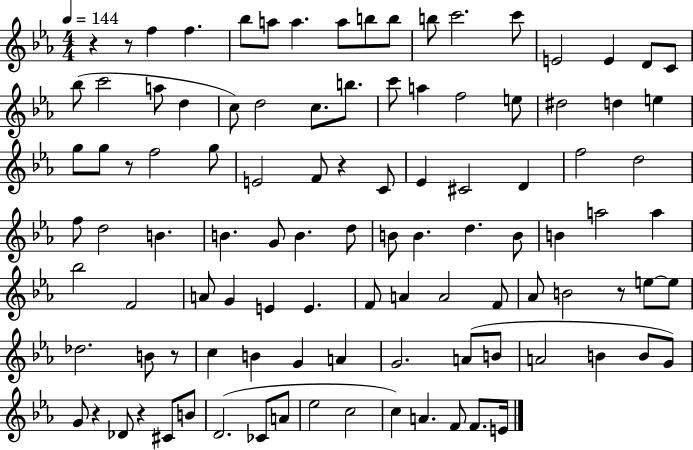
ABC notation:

X:1
T:
M:4/4
L:1/8
Q:1/4=144
K:Eb
z2 z f2 f3 | b =a =a3 =a =b =b | =b c'6 c' | =E4 =E2 D C |
(b c'4 =a d2 | c) d4 c3/2 =b3/2 | c' =a2 f4 =e | ^d4 =d2 =e2 |
g g z f4 g | =E4 F z2 C | E2 ^C4 D2 | f4 d4 |
f d4 =B3 | =B3 G =B3 d | =B =B3 d3 =B | =B2 =a4 =a2 |
b4 F4 | =A G2 =E2 =E3 | F =A2 =A4 F | A =B4 z =e- =e |
_d6 =B z | c2 =B2 G2 =A2 | G6 (=A =B | =A4 =B2 =B G) |
G z2 _D z2 ^C =B | (D6 _C =A | e4 c4 | c2) =A3 F F3/2 =E/2 |]